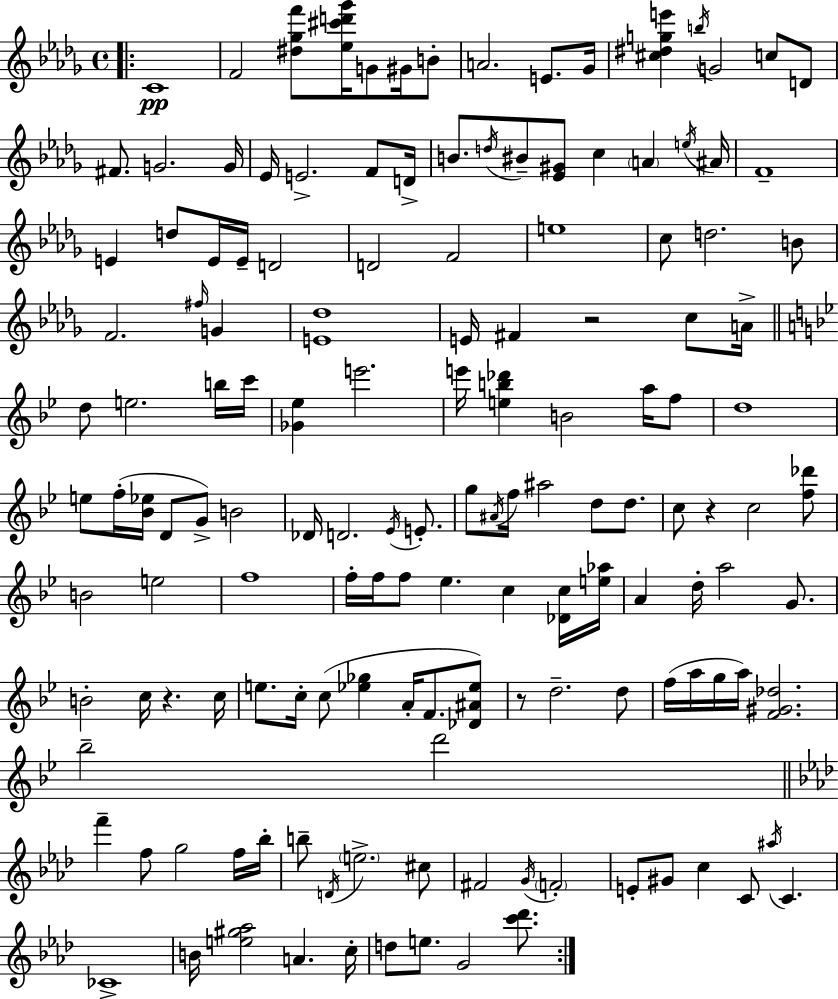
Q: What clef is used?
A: treble